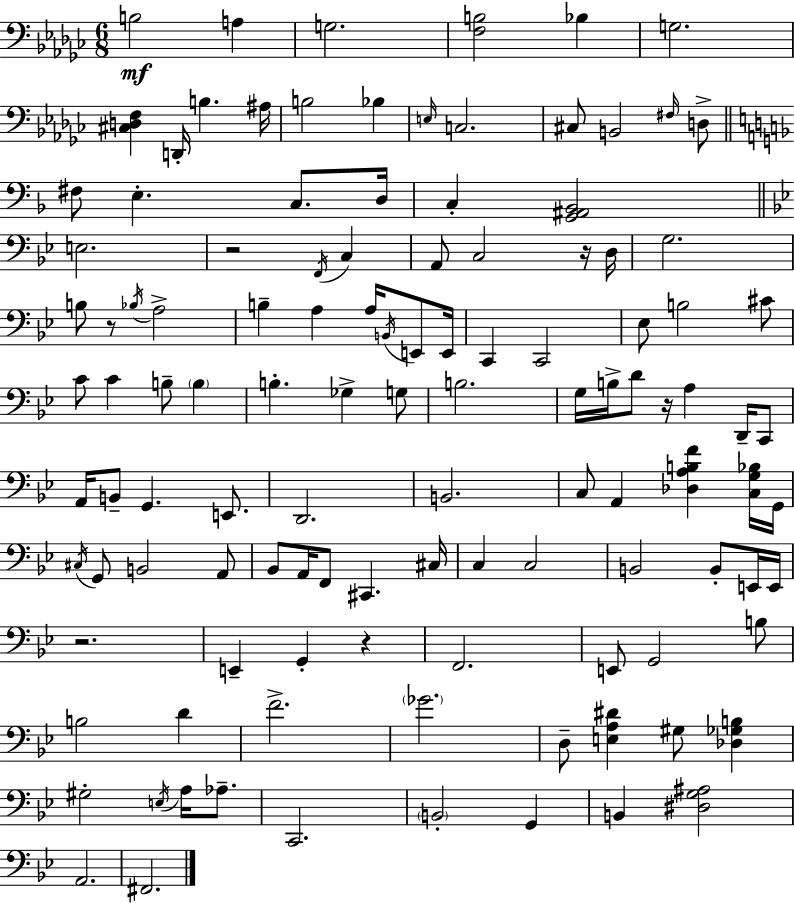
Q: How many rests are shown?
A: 6